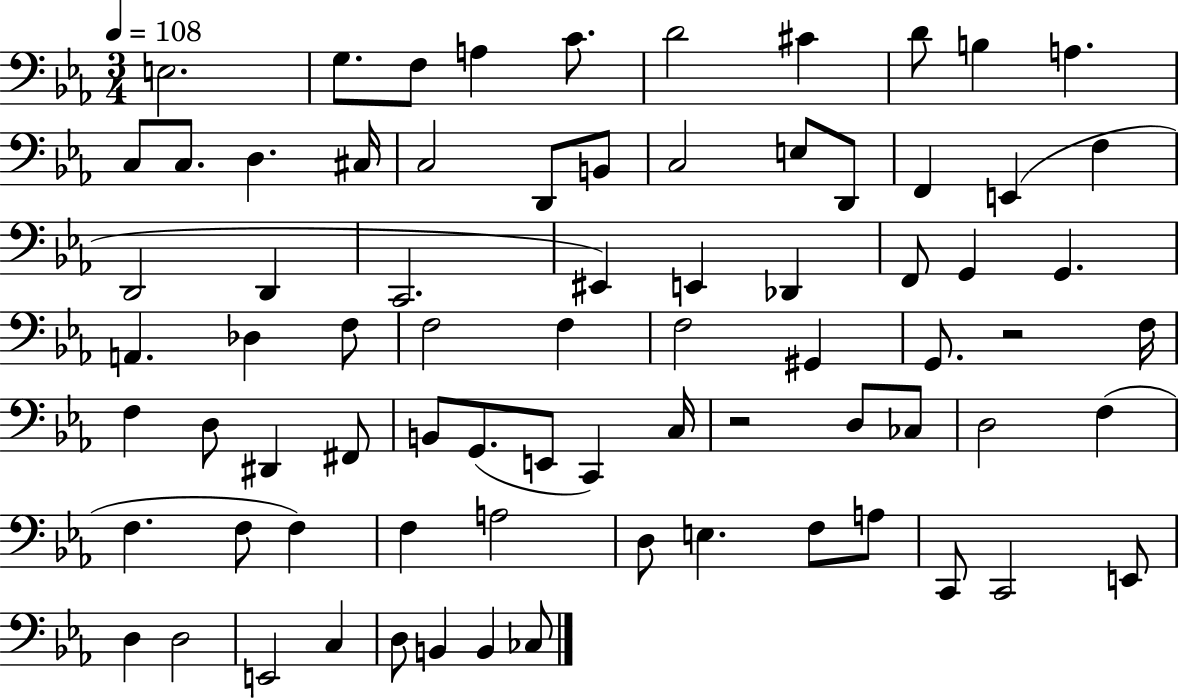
E3/h. G3/e. F3/e A3/q C4/e. D4/h C#4/q D4/e B3/q A3/q. C3/e C3/e. D3/q. C#3/s C3/h D2/e B2/e C3/h E3/e D2/e F2/q E2/q F3/q D2/h D2/q C2/h. E#2/q E2/q Db2/q F2/e G2/q G2/q. A2/q. Db3/q F3/e F3/h F3/q F3/h G#2/q G2/e. R/h F3/s F3/q D3/e D#2/q F#2/e B2/e G2/e. E2/e C2/q C3/s R/h D3/e Cb3/e D3/h F3/q F3/q. F3/e F3/q F3/q A3/h D3/e E3/q. F3/e A3/e C2/e C2/h E2/e D3/q D3/h E2/h C3/q D3/e B2/q B2/q Cb3/e